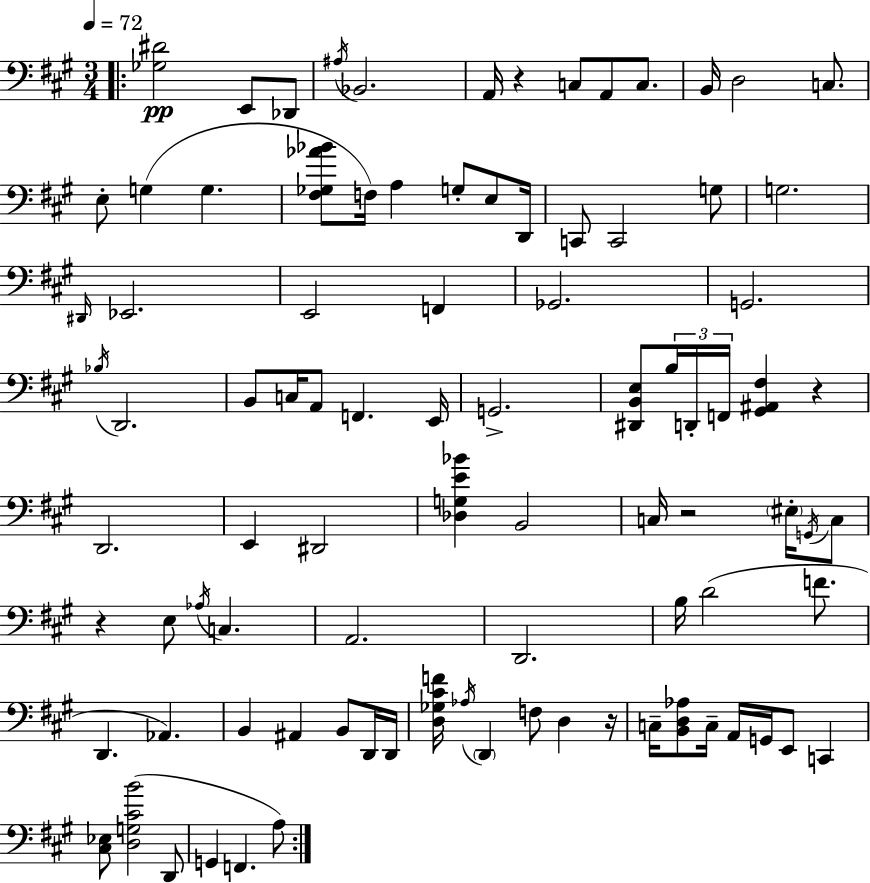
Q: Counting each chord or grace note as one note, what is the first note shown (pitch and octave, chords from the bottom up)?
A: [Gb3,D#4]